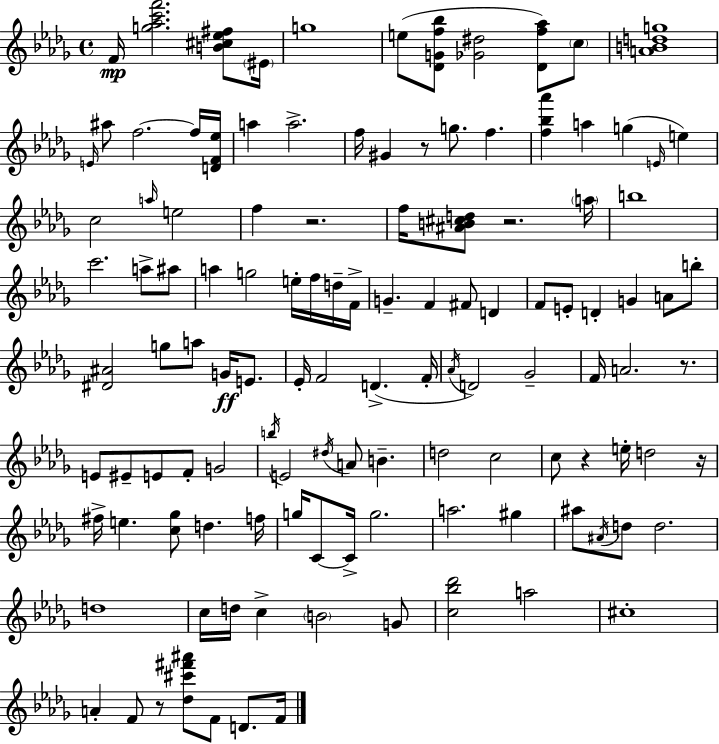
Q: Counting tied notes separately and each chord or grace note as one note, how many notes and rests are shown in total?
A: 120